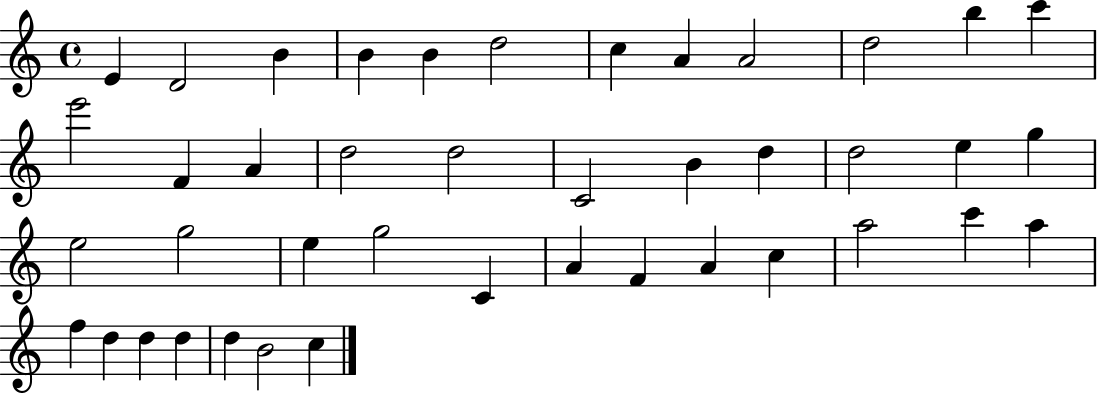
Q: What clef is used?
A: treble